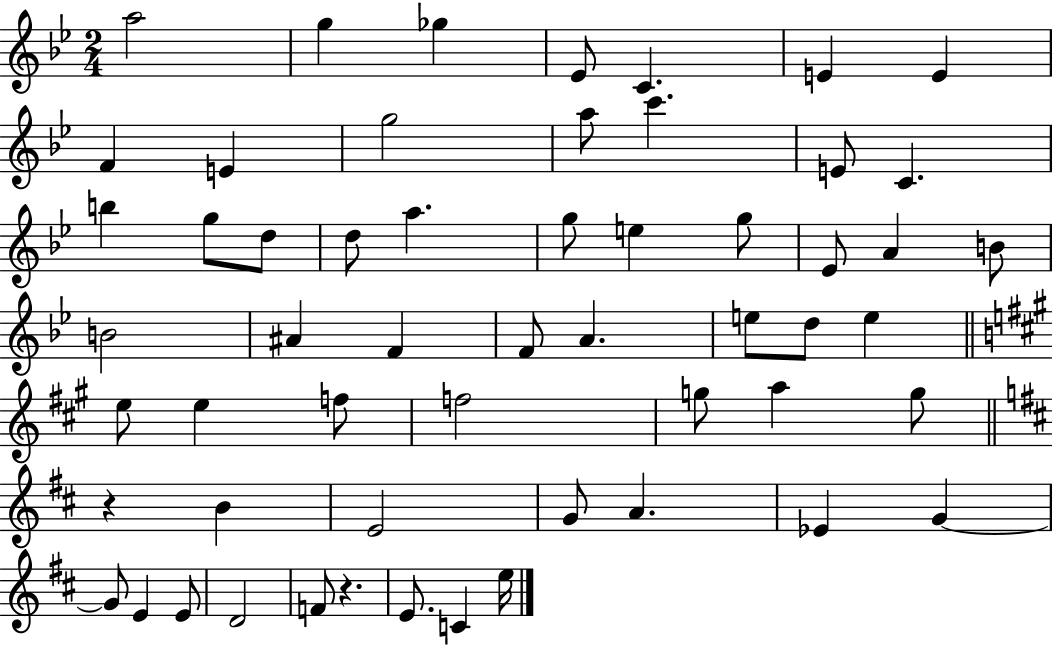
{
  \clef treble
  \numericTimeSignature
  \time 2/4
  \key bes \major
  a''2 | g''4 ges''4 | ees'8 c'4. | e'4 e'4 | \break f'4 e'4 | g''2 | a''8 c'''4. | e'8 c'4. | \break b''4 g''8 d''8 | d''8 a''4. | g''8 e''4 g''8 | ees'8 a'4 b'8 | \break b'2 | ais'4 f'4 | f'8 a'4. | e''8 d''8 e''4 | \break \bar "||" \break \key a \major e''8 e''4 f''8 | f''2 | g''8 a''4 g''8 | \bar "||" \break \key d \major r4 b'4 | e'2 | g'8 a'4. | ees'4 g'4~ | \break g'8 e'4 e'8 | d'2 | f'8 r4. | e'8. c'4 e''16 | \break \bar "|."
}